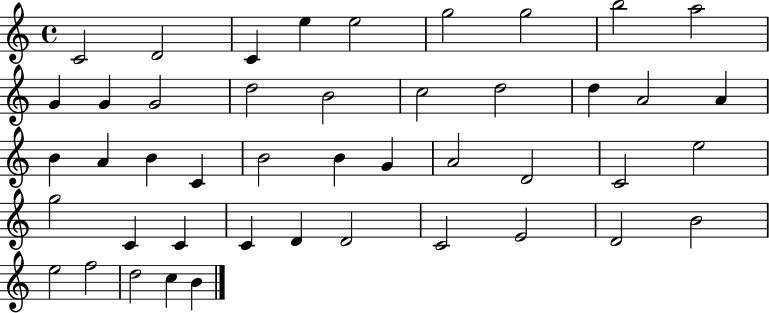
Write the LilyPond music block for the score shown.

{
  \clef treble
  \time 4/4
  \defaultTimeSignature
  \key c \major
  c'2 d'2 | c'4 e''4 e''2 | g''2 g''2 | b''2 a''2 | \break g'4 g'4 g'2 | d''2 b'2 | c''2 d''2 | d''4 a'2 a'4 | \break b'4 a'4 b'4 c'4 | b'2 b'4 g'4 | a'2 d'2 | c'2 e''2 | \break g''2 c'4 c'4 | c'4 d'4 d'2 | c'2 e'2 | d'2 b'2 | \break e''2 f''2 | d''2 c''4 b'4 | \bar "|."
}